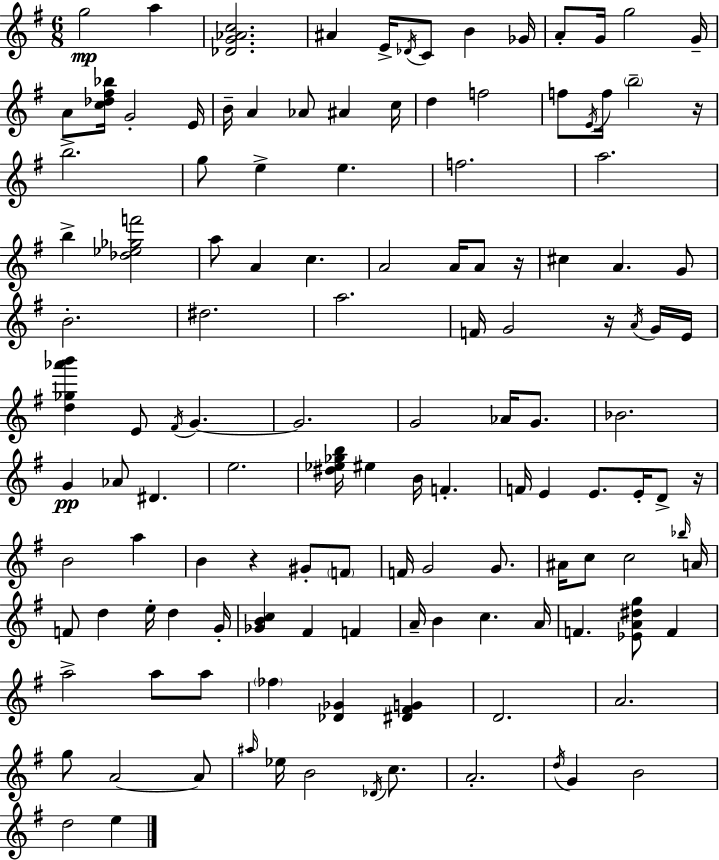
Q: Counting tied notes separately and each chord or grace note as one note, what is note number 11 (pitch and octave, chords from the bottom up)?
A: G4